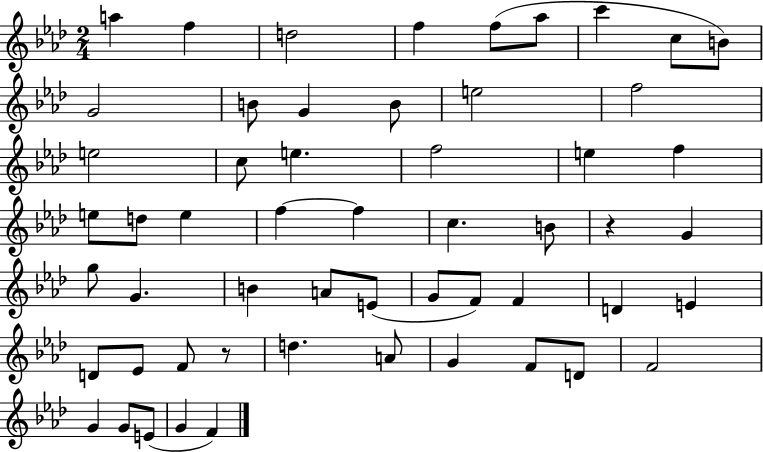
{
  \clef treble
  \numericTimeSignature
  \time 2/4
  \key aes \major
  a''4 f''4 | d''2 | f''4 f''8( aes''8 | c'''4 c''8 b'8) | \break g'2 | b'8 g'4 b'8 | e''2 | f''2 | \break e''2 | c''8 e''4. | f''2 | e''4 f''4 | \break e''8 d''8 e''4 | f''4~ f''4 | c''4. b'8 | r4 g'4 | \break g''8 g'4. | b'4 a'8 e'8( | g'8 f'8) f'4 | d'4 e'4 | \break d'8 ees'8 f'8 r8 | d''4. a'8 | g'4 f'8 d'8 | f'2 | \break g'4 g'8 e'8( | g'4 f'4) | \bar "|."
}